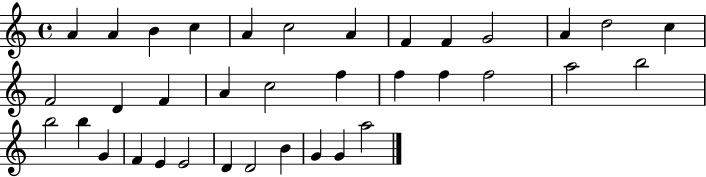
{
  \clef treble
  \time 4/4
  \defaultTimeSignature
  \key c \major
  a'4 a'4 b'4 c''4 | a'4 c''2 a'4 | f'4 f'4 g'2 | a'4 d''2 c''4 | \break f'2 d'4 f'4 | a'4 c''2 f''4 | f''4 f''4 f''2 | a''2 b''2 | \break b''2 b''4 g'4 | f'4 e'4 e'2 | d'4 d'2 b'4 | g'4 g'4 a''2 | \break \bar "|."
}